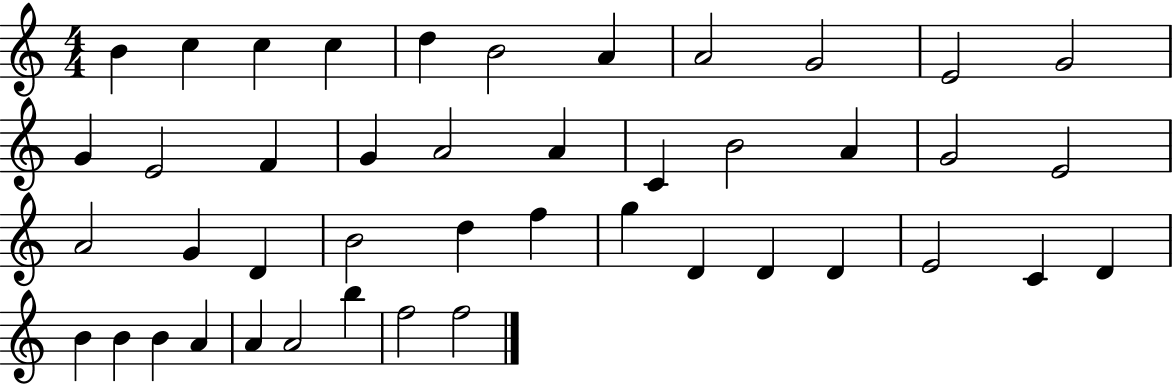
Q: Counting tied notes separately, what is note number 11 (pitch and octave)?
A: G4